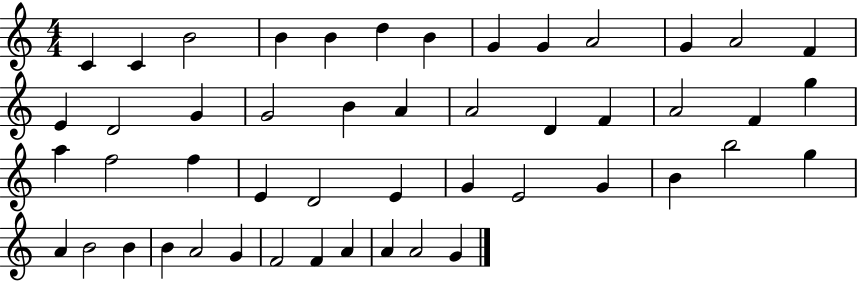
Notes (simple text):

C4/q C4/q B4/h B4/q B4/q D5/q B4/q G4/q G4/q A4/h G4/q A4/h F4/q E4/q D4/h G4/q G4/h B4/q A4/q A4/h D4/q F4/q A4/h F4/q G5/q A5/q F5/h F5/q E4/q D4/h E4/q G4/q E4/h G4/q B4/q B5/h G5/q A4/q B4/h B4/q B4/q A4/h G4/q F4/h F4/q A4/q A4/q A4/h G4/q